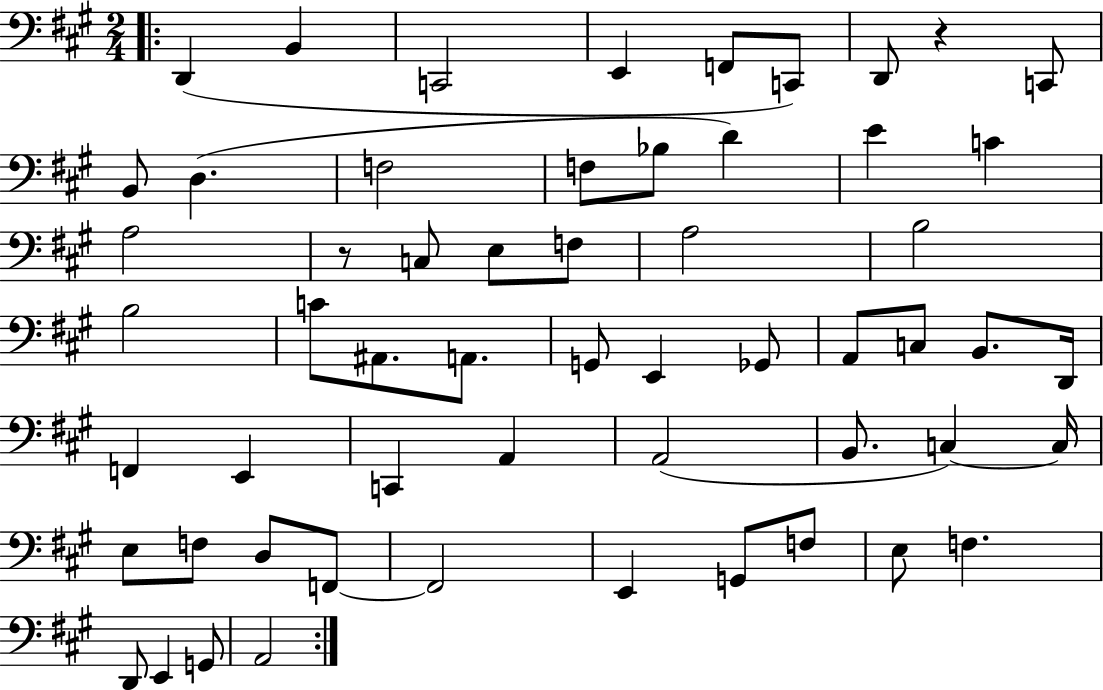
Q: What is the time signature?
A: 2/4